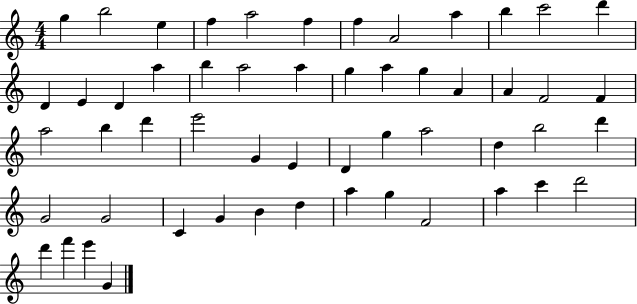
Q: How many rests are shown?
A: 0